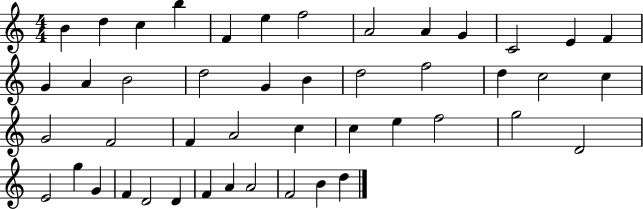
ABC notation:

X:1
T:
M:4/4
L:1/8
K:C
B2 d2 c2 b2 | F2 e2 f4 | A4 A2 G2 | C4 E2 F2 |
G2 A2 B4 | d4 G2 B2 | d4 f4 | d2 c4 c2 |
G4 F4 | F2 A4 c2 | c2 e2 f4 | g4 D4 |
E4 g2 G2 | F2 D4 D2 | F2 A2 A4 | F4 B2 d2 |]